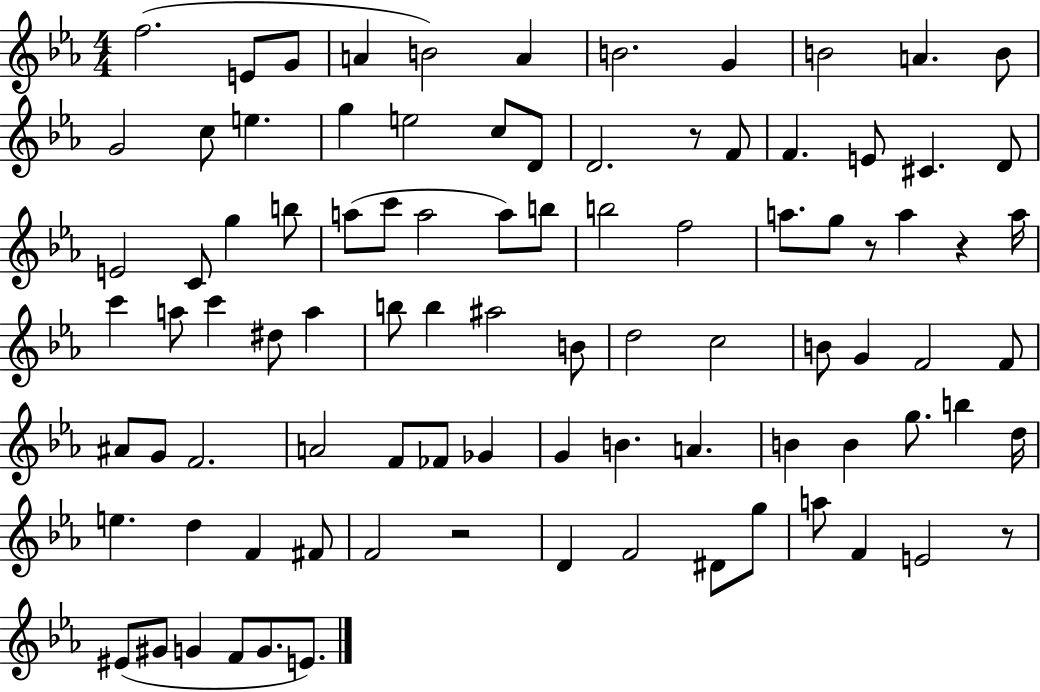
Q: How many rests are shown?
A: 5